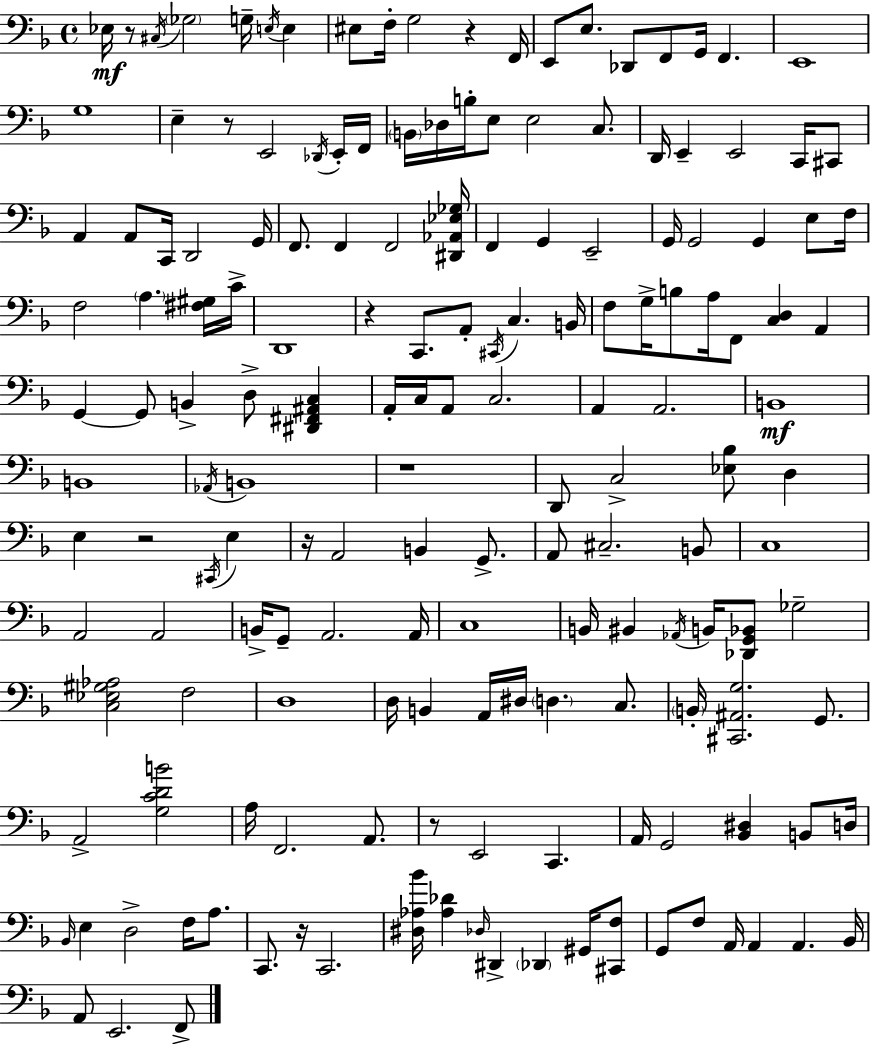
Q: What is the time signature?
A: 4/4